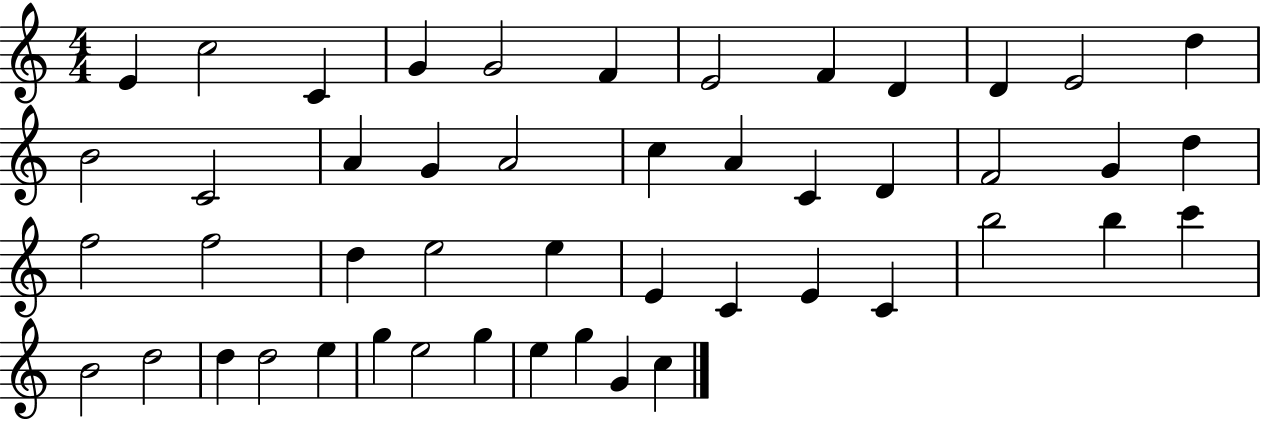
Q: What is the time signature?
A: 4/4